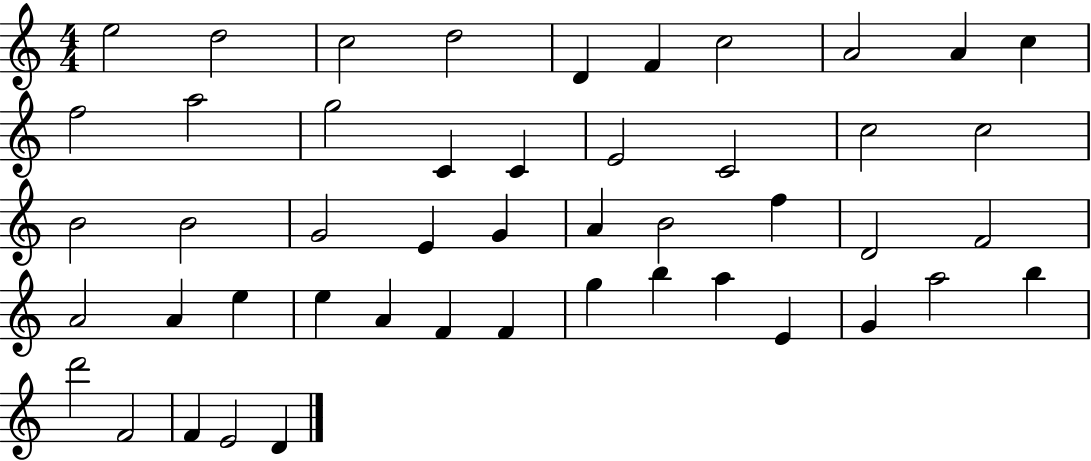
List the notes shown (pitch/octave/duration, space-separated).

E5/h D5/h C5/h D5/h D4/q F4/q C5/h A4/h A4/q C5/q F5/h A5/h G5/h C4/q C4/q E4/h C4/h C5/h C5/h B4/h B4/h G4/h E4/q G4/q A4/q B4/h F5/q D4/h F4/h A4/h A4/q E5/q E5/q A4/q F4/q F4/q G5/q B5/q A5/q E4/q G4/q A5/h B5/q D6/h F4/h F4/q E4/h D4/q